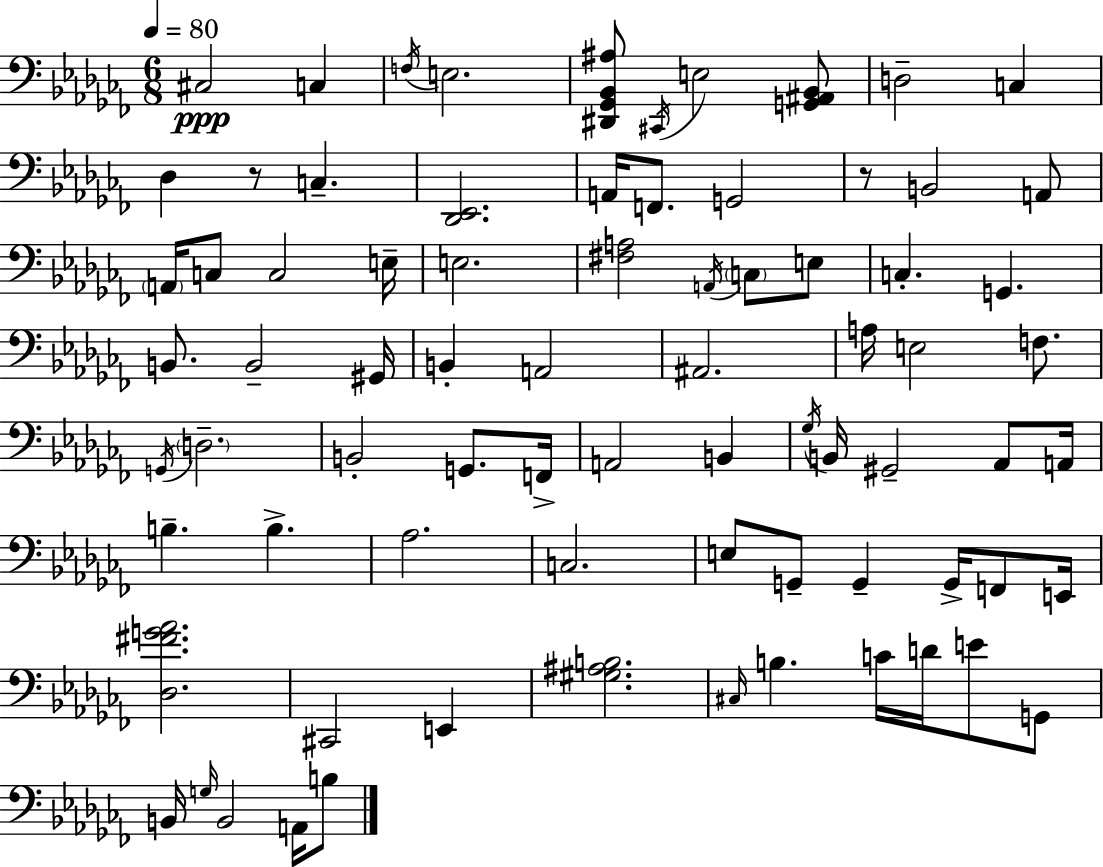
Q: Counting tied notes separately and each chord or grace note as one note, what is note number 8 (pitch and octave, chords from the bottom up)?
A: [G2,A#2,Bb2]